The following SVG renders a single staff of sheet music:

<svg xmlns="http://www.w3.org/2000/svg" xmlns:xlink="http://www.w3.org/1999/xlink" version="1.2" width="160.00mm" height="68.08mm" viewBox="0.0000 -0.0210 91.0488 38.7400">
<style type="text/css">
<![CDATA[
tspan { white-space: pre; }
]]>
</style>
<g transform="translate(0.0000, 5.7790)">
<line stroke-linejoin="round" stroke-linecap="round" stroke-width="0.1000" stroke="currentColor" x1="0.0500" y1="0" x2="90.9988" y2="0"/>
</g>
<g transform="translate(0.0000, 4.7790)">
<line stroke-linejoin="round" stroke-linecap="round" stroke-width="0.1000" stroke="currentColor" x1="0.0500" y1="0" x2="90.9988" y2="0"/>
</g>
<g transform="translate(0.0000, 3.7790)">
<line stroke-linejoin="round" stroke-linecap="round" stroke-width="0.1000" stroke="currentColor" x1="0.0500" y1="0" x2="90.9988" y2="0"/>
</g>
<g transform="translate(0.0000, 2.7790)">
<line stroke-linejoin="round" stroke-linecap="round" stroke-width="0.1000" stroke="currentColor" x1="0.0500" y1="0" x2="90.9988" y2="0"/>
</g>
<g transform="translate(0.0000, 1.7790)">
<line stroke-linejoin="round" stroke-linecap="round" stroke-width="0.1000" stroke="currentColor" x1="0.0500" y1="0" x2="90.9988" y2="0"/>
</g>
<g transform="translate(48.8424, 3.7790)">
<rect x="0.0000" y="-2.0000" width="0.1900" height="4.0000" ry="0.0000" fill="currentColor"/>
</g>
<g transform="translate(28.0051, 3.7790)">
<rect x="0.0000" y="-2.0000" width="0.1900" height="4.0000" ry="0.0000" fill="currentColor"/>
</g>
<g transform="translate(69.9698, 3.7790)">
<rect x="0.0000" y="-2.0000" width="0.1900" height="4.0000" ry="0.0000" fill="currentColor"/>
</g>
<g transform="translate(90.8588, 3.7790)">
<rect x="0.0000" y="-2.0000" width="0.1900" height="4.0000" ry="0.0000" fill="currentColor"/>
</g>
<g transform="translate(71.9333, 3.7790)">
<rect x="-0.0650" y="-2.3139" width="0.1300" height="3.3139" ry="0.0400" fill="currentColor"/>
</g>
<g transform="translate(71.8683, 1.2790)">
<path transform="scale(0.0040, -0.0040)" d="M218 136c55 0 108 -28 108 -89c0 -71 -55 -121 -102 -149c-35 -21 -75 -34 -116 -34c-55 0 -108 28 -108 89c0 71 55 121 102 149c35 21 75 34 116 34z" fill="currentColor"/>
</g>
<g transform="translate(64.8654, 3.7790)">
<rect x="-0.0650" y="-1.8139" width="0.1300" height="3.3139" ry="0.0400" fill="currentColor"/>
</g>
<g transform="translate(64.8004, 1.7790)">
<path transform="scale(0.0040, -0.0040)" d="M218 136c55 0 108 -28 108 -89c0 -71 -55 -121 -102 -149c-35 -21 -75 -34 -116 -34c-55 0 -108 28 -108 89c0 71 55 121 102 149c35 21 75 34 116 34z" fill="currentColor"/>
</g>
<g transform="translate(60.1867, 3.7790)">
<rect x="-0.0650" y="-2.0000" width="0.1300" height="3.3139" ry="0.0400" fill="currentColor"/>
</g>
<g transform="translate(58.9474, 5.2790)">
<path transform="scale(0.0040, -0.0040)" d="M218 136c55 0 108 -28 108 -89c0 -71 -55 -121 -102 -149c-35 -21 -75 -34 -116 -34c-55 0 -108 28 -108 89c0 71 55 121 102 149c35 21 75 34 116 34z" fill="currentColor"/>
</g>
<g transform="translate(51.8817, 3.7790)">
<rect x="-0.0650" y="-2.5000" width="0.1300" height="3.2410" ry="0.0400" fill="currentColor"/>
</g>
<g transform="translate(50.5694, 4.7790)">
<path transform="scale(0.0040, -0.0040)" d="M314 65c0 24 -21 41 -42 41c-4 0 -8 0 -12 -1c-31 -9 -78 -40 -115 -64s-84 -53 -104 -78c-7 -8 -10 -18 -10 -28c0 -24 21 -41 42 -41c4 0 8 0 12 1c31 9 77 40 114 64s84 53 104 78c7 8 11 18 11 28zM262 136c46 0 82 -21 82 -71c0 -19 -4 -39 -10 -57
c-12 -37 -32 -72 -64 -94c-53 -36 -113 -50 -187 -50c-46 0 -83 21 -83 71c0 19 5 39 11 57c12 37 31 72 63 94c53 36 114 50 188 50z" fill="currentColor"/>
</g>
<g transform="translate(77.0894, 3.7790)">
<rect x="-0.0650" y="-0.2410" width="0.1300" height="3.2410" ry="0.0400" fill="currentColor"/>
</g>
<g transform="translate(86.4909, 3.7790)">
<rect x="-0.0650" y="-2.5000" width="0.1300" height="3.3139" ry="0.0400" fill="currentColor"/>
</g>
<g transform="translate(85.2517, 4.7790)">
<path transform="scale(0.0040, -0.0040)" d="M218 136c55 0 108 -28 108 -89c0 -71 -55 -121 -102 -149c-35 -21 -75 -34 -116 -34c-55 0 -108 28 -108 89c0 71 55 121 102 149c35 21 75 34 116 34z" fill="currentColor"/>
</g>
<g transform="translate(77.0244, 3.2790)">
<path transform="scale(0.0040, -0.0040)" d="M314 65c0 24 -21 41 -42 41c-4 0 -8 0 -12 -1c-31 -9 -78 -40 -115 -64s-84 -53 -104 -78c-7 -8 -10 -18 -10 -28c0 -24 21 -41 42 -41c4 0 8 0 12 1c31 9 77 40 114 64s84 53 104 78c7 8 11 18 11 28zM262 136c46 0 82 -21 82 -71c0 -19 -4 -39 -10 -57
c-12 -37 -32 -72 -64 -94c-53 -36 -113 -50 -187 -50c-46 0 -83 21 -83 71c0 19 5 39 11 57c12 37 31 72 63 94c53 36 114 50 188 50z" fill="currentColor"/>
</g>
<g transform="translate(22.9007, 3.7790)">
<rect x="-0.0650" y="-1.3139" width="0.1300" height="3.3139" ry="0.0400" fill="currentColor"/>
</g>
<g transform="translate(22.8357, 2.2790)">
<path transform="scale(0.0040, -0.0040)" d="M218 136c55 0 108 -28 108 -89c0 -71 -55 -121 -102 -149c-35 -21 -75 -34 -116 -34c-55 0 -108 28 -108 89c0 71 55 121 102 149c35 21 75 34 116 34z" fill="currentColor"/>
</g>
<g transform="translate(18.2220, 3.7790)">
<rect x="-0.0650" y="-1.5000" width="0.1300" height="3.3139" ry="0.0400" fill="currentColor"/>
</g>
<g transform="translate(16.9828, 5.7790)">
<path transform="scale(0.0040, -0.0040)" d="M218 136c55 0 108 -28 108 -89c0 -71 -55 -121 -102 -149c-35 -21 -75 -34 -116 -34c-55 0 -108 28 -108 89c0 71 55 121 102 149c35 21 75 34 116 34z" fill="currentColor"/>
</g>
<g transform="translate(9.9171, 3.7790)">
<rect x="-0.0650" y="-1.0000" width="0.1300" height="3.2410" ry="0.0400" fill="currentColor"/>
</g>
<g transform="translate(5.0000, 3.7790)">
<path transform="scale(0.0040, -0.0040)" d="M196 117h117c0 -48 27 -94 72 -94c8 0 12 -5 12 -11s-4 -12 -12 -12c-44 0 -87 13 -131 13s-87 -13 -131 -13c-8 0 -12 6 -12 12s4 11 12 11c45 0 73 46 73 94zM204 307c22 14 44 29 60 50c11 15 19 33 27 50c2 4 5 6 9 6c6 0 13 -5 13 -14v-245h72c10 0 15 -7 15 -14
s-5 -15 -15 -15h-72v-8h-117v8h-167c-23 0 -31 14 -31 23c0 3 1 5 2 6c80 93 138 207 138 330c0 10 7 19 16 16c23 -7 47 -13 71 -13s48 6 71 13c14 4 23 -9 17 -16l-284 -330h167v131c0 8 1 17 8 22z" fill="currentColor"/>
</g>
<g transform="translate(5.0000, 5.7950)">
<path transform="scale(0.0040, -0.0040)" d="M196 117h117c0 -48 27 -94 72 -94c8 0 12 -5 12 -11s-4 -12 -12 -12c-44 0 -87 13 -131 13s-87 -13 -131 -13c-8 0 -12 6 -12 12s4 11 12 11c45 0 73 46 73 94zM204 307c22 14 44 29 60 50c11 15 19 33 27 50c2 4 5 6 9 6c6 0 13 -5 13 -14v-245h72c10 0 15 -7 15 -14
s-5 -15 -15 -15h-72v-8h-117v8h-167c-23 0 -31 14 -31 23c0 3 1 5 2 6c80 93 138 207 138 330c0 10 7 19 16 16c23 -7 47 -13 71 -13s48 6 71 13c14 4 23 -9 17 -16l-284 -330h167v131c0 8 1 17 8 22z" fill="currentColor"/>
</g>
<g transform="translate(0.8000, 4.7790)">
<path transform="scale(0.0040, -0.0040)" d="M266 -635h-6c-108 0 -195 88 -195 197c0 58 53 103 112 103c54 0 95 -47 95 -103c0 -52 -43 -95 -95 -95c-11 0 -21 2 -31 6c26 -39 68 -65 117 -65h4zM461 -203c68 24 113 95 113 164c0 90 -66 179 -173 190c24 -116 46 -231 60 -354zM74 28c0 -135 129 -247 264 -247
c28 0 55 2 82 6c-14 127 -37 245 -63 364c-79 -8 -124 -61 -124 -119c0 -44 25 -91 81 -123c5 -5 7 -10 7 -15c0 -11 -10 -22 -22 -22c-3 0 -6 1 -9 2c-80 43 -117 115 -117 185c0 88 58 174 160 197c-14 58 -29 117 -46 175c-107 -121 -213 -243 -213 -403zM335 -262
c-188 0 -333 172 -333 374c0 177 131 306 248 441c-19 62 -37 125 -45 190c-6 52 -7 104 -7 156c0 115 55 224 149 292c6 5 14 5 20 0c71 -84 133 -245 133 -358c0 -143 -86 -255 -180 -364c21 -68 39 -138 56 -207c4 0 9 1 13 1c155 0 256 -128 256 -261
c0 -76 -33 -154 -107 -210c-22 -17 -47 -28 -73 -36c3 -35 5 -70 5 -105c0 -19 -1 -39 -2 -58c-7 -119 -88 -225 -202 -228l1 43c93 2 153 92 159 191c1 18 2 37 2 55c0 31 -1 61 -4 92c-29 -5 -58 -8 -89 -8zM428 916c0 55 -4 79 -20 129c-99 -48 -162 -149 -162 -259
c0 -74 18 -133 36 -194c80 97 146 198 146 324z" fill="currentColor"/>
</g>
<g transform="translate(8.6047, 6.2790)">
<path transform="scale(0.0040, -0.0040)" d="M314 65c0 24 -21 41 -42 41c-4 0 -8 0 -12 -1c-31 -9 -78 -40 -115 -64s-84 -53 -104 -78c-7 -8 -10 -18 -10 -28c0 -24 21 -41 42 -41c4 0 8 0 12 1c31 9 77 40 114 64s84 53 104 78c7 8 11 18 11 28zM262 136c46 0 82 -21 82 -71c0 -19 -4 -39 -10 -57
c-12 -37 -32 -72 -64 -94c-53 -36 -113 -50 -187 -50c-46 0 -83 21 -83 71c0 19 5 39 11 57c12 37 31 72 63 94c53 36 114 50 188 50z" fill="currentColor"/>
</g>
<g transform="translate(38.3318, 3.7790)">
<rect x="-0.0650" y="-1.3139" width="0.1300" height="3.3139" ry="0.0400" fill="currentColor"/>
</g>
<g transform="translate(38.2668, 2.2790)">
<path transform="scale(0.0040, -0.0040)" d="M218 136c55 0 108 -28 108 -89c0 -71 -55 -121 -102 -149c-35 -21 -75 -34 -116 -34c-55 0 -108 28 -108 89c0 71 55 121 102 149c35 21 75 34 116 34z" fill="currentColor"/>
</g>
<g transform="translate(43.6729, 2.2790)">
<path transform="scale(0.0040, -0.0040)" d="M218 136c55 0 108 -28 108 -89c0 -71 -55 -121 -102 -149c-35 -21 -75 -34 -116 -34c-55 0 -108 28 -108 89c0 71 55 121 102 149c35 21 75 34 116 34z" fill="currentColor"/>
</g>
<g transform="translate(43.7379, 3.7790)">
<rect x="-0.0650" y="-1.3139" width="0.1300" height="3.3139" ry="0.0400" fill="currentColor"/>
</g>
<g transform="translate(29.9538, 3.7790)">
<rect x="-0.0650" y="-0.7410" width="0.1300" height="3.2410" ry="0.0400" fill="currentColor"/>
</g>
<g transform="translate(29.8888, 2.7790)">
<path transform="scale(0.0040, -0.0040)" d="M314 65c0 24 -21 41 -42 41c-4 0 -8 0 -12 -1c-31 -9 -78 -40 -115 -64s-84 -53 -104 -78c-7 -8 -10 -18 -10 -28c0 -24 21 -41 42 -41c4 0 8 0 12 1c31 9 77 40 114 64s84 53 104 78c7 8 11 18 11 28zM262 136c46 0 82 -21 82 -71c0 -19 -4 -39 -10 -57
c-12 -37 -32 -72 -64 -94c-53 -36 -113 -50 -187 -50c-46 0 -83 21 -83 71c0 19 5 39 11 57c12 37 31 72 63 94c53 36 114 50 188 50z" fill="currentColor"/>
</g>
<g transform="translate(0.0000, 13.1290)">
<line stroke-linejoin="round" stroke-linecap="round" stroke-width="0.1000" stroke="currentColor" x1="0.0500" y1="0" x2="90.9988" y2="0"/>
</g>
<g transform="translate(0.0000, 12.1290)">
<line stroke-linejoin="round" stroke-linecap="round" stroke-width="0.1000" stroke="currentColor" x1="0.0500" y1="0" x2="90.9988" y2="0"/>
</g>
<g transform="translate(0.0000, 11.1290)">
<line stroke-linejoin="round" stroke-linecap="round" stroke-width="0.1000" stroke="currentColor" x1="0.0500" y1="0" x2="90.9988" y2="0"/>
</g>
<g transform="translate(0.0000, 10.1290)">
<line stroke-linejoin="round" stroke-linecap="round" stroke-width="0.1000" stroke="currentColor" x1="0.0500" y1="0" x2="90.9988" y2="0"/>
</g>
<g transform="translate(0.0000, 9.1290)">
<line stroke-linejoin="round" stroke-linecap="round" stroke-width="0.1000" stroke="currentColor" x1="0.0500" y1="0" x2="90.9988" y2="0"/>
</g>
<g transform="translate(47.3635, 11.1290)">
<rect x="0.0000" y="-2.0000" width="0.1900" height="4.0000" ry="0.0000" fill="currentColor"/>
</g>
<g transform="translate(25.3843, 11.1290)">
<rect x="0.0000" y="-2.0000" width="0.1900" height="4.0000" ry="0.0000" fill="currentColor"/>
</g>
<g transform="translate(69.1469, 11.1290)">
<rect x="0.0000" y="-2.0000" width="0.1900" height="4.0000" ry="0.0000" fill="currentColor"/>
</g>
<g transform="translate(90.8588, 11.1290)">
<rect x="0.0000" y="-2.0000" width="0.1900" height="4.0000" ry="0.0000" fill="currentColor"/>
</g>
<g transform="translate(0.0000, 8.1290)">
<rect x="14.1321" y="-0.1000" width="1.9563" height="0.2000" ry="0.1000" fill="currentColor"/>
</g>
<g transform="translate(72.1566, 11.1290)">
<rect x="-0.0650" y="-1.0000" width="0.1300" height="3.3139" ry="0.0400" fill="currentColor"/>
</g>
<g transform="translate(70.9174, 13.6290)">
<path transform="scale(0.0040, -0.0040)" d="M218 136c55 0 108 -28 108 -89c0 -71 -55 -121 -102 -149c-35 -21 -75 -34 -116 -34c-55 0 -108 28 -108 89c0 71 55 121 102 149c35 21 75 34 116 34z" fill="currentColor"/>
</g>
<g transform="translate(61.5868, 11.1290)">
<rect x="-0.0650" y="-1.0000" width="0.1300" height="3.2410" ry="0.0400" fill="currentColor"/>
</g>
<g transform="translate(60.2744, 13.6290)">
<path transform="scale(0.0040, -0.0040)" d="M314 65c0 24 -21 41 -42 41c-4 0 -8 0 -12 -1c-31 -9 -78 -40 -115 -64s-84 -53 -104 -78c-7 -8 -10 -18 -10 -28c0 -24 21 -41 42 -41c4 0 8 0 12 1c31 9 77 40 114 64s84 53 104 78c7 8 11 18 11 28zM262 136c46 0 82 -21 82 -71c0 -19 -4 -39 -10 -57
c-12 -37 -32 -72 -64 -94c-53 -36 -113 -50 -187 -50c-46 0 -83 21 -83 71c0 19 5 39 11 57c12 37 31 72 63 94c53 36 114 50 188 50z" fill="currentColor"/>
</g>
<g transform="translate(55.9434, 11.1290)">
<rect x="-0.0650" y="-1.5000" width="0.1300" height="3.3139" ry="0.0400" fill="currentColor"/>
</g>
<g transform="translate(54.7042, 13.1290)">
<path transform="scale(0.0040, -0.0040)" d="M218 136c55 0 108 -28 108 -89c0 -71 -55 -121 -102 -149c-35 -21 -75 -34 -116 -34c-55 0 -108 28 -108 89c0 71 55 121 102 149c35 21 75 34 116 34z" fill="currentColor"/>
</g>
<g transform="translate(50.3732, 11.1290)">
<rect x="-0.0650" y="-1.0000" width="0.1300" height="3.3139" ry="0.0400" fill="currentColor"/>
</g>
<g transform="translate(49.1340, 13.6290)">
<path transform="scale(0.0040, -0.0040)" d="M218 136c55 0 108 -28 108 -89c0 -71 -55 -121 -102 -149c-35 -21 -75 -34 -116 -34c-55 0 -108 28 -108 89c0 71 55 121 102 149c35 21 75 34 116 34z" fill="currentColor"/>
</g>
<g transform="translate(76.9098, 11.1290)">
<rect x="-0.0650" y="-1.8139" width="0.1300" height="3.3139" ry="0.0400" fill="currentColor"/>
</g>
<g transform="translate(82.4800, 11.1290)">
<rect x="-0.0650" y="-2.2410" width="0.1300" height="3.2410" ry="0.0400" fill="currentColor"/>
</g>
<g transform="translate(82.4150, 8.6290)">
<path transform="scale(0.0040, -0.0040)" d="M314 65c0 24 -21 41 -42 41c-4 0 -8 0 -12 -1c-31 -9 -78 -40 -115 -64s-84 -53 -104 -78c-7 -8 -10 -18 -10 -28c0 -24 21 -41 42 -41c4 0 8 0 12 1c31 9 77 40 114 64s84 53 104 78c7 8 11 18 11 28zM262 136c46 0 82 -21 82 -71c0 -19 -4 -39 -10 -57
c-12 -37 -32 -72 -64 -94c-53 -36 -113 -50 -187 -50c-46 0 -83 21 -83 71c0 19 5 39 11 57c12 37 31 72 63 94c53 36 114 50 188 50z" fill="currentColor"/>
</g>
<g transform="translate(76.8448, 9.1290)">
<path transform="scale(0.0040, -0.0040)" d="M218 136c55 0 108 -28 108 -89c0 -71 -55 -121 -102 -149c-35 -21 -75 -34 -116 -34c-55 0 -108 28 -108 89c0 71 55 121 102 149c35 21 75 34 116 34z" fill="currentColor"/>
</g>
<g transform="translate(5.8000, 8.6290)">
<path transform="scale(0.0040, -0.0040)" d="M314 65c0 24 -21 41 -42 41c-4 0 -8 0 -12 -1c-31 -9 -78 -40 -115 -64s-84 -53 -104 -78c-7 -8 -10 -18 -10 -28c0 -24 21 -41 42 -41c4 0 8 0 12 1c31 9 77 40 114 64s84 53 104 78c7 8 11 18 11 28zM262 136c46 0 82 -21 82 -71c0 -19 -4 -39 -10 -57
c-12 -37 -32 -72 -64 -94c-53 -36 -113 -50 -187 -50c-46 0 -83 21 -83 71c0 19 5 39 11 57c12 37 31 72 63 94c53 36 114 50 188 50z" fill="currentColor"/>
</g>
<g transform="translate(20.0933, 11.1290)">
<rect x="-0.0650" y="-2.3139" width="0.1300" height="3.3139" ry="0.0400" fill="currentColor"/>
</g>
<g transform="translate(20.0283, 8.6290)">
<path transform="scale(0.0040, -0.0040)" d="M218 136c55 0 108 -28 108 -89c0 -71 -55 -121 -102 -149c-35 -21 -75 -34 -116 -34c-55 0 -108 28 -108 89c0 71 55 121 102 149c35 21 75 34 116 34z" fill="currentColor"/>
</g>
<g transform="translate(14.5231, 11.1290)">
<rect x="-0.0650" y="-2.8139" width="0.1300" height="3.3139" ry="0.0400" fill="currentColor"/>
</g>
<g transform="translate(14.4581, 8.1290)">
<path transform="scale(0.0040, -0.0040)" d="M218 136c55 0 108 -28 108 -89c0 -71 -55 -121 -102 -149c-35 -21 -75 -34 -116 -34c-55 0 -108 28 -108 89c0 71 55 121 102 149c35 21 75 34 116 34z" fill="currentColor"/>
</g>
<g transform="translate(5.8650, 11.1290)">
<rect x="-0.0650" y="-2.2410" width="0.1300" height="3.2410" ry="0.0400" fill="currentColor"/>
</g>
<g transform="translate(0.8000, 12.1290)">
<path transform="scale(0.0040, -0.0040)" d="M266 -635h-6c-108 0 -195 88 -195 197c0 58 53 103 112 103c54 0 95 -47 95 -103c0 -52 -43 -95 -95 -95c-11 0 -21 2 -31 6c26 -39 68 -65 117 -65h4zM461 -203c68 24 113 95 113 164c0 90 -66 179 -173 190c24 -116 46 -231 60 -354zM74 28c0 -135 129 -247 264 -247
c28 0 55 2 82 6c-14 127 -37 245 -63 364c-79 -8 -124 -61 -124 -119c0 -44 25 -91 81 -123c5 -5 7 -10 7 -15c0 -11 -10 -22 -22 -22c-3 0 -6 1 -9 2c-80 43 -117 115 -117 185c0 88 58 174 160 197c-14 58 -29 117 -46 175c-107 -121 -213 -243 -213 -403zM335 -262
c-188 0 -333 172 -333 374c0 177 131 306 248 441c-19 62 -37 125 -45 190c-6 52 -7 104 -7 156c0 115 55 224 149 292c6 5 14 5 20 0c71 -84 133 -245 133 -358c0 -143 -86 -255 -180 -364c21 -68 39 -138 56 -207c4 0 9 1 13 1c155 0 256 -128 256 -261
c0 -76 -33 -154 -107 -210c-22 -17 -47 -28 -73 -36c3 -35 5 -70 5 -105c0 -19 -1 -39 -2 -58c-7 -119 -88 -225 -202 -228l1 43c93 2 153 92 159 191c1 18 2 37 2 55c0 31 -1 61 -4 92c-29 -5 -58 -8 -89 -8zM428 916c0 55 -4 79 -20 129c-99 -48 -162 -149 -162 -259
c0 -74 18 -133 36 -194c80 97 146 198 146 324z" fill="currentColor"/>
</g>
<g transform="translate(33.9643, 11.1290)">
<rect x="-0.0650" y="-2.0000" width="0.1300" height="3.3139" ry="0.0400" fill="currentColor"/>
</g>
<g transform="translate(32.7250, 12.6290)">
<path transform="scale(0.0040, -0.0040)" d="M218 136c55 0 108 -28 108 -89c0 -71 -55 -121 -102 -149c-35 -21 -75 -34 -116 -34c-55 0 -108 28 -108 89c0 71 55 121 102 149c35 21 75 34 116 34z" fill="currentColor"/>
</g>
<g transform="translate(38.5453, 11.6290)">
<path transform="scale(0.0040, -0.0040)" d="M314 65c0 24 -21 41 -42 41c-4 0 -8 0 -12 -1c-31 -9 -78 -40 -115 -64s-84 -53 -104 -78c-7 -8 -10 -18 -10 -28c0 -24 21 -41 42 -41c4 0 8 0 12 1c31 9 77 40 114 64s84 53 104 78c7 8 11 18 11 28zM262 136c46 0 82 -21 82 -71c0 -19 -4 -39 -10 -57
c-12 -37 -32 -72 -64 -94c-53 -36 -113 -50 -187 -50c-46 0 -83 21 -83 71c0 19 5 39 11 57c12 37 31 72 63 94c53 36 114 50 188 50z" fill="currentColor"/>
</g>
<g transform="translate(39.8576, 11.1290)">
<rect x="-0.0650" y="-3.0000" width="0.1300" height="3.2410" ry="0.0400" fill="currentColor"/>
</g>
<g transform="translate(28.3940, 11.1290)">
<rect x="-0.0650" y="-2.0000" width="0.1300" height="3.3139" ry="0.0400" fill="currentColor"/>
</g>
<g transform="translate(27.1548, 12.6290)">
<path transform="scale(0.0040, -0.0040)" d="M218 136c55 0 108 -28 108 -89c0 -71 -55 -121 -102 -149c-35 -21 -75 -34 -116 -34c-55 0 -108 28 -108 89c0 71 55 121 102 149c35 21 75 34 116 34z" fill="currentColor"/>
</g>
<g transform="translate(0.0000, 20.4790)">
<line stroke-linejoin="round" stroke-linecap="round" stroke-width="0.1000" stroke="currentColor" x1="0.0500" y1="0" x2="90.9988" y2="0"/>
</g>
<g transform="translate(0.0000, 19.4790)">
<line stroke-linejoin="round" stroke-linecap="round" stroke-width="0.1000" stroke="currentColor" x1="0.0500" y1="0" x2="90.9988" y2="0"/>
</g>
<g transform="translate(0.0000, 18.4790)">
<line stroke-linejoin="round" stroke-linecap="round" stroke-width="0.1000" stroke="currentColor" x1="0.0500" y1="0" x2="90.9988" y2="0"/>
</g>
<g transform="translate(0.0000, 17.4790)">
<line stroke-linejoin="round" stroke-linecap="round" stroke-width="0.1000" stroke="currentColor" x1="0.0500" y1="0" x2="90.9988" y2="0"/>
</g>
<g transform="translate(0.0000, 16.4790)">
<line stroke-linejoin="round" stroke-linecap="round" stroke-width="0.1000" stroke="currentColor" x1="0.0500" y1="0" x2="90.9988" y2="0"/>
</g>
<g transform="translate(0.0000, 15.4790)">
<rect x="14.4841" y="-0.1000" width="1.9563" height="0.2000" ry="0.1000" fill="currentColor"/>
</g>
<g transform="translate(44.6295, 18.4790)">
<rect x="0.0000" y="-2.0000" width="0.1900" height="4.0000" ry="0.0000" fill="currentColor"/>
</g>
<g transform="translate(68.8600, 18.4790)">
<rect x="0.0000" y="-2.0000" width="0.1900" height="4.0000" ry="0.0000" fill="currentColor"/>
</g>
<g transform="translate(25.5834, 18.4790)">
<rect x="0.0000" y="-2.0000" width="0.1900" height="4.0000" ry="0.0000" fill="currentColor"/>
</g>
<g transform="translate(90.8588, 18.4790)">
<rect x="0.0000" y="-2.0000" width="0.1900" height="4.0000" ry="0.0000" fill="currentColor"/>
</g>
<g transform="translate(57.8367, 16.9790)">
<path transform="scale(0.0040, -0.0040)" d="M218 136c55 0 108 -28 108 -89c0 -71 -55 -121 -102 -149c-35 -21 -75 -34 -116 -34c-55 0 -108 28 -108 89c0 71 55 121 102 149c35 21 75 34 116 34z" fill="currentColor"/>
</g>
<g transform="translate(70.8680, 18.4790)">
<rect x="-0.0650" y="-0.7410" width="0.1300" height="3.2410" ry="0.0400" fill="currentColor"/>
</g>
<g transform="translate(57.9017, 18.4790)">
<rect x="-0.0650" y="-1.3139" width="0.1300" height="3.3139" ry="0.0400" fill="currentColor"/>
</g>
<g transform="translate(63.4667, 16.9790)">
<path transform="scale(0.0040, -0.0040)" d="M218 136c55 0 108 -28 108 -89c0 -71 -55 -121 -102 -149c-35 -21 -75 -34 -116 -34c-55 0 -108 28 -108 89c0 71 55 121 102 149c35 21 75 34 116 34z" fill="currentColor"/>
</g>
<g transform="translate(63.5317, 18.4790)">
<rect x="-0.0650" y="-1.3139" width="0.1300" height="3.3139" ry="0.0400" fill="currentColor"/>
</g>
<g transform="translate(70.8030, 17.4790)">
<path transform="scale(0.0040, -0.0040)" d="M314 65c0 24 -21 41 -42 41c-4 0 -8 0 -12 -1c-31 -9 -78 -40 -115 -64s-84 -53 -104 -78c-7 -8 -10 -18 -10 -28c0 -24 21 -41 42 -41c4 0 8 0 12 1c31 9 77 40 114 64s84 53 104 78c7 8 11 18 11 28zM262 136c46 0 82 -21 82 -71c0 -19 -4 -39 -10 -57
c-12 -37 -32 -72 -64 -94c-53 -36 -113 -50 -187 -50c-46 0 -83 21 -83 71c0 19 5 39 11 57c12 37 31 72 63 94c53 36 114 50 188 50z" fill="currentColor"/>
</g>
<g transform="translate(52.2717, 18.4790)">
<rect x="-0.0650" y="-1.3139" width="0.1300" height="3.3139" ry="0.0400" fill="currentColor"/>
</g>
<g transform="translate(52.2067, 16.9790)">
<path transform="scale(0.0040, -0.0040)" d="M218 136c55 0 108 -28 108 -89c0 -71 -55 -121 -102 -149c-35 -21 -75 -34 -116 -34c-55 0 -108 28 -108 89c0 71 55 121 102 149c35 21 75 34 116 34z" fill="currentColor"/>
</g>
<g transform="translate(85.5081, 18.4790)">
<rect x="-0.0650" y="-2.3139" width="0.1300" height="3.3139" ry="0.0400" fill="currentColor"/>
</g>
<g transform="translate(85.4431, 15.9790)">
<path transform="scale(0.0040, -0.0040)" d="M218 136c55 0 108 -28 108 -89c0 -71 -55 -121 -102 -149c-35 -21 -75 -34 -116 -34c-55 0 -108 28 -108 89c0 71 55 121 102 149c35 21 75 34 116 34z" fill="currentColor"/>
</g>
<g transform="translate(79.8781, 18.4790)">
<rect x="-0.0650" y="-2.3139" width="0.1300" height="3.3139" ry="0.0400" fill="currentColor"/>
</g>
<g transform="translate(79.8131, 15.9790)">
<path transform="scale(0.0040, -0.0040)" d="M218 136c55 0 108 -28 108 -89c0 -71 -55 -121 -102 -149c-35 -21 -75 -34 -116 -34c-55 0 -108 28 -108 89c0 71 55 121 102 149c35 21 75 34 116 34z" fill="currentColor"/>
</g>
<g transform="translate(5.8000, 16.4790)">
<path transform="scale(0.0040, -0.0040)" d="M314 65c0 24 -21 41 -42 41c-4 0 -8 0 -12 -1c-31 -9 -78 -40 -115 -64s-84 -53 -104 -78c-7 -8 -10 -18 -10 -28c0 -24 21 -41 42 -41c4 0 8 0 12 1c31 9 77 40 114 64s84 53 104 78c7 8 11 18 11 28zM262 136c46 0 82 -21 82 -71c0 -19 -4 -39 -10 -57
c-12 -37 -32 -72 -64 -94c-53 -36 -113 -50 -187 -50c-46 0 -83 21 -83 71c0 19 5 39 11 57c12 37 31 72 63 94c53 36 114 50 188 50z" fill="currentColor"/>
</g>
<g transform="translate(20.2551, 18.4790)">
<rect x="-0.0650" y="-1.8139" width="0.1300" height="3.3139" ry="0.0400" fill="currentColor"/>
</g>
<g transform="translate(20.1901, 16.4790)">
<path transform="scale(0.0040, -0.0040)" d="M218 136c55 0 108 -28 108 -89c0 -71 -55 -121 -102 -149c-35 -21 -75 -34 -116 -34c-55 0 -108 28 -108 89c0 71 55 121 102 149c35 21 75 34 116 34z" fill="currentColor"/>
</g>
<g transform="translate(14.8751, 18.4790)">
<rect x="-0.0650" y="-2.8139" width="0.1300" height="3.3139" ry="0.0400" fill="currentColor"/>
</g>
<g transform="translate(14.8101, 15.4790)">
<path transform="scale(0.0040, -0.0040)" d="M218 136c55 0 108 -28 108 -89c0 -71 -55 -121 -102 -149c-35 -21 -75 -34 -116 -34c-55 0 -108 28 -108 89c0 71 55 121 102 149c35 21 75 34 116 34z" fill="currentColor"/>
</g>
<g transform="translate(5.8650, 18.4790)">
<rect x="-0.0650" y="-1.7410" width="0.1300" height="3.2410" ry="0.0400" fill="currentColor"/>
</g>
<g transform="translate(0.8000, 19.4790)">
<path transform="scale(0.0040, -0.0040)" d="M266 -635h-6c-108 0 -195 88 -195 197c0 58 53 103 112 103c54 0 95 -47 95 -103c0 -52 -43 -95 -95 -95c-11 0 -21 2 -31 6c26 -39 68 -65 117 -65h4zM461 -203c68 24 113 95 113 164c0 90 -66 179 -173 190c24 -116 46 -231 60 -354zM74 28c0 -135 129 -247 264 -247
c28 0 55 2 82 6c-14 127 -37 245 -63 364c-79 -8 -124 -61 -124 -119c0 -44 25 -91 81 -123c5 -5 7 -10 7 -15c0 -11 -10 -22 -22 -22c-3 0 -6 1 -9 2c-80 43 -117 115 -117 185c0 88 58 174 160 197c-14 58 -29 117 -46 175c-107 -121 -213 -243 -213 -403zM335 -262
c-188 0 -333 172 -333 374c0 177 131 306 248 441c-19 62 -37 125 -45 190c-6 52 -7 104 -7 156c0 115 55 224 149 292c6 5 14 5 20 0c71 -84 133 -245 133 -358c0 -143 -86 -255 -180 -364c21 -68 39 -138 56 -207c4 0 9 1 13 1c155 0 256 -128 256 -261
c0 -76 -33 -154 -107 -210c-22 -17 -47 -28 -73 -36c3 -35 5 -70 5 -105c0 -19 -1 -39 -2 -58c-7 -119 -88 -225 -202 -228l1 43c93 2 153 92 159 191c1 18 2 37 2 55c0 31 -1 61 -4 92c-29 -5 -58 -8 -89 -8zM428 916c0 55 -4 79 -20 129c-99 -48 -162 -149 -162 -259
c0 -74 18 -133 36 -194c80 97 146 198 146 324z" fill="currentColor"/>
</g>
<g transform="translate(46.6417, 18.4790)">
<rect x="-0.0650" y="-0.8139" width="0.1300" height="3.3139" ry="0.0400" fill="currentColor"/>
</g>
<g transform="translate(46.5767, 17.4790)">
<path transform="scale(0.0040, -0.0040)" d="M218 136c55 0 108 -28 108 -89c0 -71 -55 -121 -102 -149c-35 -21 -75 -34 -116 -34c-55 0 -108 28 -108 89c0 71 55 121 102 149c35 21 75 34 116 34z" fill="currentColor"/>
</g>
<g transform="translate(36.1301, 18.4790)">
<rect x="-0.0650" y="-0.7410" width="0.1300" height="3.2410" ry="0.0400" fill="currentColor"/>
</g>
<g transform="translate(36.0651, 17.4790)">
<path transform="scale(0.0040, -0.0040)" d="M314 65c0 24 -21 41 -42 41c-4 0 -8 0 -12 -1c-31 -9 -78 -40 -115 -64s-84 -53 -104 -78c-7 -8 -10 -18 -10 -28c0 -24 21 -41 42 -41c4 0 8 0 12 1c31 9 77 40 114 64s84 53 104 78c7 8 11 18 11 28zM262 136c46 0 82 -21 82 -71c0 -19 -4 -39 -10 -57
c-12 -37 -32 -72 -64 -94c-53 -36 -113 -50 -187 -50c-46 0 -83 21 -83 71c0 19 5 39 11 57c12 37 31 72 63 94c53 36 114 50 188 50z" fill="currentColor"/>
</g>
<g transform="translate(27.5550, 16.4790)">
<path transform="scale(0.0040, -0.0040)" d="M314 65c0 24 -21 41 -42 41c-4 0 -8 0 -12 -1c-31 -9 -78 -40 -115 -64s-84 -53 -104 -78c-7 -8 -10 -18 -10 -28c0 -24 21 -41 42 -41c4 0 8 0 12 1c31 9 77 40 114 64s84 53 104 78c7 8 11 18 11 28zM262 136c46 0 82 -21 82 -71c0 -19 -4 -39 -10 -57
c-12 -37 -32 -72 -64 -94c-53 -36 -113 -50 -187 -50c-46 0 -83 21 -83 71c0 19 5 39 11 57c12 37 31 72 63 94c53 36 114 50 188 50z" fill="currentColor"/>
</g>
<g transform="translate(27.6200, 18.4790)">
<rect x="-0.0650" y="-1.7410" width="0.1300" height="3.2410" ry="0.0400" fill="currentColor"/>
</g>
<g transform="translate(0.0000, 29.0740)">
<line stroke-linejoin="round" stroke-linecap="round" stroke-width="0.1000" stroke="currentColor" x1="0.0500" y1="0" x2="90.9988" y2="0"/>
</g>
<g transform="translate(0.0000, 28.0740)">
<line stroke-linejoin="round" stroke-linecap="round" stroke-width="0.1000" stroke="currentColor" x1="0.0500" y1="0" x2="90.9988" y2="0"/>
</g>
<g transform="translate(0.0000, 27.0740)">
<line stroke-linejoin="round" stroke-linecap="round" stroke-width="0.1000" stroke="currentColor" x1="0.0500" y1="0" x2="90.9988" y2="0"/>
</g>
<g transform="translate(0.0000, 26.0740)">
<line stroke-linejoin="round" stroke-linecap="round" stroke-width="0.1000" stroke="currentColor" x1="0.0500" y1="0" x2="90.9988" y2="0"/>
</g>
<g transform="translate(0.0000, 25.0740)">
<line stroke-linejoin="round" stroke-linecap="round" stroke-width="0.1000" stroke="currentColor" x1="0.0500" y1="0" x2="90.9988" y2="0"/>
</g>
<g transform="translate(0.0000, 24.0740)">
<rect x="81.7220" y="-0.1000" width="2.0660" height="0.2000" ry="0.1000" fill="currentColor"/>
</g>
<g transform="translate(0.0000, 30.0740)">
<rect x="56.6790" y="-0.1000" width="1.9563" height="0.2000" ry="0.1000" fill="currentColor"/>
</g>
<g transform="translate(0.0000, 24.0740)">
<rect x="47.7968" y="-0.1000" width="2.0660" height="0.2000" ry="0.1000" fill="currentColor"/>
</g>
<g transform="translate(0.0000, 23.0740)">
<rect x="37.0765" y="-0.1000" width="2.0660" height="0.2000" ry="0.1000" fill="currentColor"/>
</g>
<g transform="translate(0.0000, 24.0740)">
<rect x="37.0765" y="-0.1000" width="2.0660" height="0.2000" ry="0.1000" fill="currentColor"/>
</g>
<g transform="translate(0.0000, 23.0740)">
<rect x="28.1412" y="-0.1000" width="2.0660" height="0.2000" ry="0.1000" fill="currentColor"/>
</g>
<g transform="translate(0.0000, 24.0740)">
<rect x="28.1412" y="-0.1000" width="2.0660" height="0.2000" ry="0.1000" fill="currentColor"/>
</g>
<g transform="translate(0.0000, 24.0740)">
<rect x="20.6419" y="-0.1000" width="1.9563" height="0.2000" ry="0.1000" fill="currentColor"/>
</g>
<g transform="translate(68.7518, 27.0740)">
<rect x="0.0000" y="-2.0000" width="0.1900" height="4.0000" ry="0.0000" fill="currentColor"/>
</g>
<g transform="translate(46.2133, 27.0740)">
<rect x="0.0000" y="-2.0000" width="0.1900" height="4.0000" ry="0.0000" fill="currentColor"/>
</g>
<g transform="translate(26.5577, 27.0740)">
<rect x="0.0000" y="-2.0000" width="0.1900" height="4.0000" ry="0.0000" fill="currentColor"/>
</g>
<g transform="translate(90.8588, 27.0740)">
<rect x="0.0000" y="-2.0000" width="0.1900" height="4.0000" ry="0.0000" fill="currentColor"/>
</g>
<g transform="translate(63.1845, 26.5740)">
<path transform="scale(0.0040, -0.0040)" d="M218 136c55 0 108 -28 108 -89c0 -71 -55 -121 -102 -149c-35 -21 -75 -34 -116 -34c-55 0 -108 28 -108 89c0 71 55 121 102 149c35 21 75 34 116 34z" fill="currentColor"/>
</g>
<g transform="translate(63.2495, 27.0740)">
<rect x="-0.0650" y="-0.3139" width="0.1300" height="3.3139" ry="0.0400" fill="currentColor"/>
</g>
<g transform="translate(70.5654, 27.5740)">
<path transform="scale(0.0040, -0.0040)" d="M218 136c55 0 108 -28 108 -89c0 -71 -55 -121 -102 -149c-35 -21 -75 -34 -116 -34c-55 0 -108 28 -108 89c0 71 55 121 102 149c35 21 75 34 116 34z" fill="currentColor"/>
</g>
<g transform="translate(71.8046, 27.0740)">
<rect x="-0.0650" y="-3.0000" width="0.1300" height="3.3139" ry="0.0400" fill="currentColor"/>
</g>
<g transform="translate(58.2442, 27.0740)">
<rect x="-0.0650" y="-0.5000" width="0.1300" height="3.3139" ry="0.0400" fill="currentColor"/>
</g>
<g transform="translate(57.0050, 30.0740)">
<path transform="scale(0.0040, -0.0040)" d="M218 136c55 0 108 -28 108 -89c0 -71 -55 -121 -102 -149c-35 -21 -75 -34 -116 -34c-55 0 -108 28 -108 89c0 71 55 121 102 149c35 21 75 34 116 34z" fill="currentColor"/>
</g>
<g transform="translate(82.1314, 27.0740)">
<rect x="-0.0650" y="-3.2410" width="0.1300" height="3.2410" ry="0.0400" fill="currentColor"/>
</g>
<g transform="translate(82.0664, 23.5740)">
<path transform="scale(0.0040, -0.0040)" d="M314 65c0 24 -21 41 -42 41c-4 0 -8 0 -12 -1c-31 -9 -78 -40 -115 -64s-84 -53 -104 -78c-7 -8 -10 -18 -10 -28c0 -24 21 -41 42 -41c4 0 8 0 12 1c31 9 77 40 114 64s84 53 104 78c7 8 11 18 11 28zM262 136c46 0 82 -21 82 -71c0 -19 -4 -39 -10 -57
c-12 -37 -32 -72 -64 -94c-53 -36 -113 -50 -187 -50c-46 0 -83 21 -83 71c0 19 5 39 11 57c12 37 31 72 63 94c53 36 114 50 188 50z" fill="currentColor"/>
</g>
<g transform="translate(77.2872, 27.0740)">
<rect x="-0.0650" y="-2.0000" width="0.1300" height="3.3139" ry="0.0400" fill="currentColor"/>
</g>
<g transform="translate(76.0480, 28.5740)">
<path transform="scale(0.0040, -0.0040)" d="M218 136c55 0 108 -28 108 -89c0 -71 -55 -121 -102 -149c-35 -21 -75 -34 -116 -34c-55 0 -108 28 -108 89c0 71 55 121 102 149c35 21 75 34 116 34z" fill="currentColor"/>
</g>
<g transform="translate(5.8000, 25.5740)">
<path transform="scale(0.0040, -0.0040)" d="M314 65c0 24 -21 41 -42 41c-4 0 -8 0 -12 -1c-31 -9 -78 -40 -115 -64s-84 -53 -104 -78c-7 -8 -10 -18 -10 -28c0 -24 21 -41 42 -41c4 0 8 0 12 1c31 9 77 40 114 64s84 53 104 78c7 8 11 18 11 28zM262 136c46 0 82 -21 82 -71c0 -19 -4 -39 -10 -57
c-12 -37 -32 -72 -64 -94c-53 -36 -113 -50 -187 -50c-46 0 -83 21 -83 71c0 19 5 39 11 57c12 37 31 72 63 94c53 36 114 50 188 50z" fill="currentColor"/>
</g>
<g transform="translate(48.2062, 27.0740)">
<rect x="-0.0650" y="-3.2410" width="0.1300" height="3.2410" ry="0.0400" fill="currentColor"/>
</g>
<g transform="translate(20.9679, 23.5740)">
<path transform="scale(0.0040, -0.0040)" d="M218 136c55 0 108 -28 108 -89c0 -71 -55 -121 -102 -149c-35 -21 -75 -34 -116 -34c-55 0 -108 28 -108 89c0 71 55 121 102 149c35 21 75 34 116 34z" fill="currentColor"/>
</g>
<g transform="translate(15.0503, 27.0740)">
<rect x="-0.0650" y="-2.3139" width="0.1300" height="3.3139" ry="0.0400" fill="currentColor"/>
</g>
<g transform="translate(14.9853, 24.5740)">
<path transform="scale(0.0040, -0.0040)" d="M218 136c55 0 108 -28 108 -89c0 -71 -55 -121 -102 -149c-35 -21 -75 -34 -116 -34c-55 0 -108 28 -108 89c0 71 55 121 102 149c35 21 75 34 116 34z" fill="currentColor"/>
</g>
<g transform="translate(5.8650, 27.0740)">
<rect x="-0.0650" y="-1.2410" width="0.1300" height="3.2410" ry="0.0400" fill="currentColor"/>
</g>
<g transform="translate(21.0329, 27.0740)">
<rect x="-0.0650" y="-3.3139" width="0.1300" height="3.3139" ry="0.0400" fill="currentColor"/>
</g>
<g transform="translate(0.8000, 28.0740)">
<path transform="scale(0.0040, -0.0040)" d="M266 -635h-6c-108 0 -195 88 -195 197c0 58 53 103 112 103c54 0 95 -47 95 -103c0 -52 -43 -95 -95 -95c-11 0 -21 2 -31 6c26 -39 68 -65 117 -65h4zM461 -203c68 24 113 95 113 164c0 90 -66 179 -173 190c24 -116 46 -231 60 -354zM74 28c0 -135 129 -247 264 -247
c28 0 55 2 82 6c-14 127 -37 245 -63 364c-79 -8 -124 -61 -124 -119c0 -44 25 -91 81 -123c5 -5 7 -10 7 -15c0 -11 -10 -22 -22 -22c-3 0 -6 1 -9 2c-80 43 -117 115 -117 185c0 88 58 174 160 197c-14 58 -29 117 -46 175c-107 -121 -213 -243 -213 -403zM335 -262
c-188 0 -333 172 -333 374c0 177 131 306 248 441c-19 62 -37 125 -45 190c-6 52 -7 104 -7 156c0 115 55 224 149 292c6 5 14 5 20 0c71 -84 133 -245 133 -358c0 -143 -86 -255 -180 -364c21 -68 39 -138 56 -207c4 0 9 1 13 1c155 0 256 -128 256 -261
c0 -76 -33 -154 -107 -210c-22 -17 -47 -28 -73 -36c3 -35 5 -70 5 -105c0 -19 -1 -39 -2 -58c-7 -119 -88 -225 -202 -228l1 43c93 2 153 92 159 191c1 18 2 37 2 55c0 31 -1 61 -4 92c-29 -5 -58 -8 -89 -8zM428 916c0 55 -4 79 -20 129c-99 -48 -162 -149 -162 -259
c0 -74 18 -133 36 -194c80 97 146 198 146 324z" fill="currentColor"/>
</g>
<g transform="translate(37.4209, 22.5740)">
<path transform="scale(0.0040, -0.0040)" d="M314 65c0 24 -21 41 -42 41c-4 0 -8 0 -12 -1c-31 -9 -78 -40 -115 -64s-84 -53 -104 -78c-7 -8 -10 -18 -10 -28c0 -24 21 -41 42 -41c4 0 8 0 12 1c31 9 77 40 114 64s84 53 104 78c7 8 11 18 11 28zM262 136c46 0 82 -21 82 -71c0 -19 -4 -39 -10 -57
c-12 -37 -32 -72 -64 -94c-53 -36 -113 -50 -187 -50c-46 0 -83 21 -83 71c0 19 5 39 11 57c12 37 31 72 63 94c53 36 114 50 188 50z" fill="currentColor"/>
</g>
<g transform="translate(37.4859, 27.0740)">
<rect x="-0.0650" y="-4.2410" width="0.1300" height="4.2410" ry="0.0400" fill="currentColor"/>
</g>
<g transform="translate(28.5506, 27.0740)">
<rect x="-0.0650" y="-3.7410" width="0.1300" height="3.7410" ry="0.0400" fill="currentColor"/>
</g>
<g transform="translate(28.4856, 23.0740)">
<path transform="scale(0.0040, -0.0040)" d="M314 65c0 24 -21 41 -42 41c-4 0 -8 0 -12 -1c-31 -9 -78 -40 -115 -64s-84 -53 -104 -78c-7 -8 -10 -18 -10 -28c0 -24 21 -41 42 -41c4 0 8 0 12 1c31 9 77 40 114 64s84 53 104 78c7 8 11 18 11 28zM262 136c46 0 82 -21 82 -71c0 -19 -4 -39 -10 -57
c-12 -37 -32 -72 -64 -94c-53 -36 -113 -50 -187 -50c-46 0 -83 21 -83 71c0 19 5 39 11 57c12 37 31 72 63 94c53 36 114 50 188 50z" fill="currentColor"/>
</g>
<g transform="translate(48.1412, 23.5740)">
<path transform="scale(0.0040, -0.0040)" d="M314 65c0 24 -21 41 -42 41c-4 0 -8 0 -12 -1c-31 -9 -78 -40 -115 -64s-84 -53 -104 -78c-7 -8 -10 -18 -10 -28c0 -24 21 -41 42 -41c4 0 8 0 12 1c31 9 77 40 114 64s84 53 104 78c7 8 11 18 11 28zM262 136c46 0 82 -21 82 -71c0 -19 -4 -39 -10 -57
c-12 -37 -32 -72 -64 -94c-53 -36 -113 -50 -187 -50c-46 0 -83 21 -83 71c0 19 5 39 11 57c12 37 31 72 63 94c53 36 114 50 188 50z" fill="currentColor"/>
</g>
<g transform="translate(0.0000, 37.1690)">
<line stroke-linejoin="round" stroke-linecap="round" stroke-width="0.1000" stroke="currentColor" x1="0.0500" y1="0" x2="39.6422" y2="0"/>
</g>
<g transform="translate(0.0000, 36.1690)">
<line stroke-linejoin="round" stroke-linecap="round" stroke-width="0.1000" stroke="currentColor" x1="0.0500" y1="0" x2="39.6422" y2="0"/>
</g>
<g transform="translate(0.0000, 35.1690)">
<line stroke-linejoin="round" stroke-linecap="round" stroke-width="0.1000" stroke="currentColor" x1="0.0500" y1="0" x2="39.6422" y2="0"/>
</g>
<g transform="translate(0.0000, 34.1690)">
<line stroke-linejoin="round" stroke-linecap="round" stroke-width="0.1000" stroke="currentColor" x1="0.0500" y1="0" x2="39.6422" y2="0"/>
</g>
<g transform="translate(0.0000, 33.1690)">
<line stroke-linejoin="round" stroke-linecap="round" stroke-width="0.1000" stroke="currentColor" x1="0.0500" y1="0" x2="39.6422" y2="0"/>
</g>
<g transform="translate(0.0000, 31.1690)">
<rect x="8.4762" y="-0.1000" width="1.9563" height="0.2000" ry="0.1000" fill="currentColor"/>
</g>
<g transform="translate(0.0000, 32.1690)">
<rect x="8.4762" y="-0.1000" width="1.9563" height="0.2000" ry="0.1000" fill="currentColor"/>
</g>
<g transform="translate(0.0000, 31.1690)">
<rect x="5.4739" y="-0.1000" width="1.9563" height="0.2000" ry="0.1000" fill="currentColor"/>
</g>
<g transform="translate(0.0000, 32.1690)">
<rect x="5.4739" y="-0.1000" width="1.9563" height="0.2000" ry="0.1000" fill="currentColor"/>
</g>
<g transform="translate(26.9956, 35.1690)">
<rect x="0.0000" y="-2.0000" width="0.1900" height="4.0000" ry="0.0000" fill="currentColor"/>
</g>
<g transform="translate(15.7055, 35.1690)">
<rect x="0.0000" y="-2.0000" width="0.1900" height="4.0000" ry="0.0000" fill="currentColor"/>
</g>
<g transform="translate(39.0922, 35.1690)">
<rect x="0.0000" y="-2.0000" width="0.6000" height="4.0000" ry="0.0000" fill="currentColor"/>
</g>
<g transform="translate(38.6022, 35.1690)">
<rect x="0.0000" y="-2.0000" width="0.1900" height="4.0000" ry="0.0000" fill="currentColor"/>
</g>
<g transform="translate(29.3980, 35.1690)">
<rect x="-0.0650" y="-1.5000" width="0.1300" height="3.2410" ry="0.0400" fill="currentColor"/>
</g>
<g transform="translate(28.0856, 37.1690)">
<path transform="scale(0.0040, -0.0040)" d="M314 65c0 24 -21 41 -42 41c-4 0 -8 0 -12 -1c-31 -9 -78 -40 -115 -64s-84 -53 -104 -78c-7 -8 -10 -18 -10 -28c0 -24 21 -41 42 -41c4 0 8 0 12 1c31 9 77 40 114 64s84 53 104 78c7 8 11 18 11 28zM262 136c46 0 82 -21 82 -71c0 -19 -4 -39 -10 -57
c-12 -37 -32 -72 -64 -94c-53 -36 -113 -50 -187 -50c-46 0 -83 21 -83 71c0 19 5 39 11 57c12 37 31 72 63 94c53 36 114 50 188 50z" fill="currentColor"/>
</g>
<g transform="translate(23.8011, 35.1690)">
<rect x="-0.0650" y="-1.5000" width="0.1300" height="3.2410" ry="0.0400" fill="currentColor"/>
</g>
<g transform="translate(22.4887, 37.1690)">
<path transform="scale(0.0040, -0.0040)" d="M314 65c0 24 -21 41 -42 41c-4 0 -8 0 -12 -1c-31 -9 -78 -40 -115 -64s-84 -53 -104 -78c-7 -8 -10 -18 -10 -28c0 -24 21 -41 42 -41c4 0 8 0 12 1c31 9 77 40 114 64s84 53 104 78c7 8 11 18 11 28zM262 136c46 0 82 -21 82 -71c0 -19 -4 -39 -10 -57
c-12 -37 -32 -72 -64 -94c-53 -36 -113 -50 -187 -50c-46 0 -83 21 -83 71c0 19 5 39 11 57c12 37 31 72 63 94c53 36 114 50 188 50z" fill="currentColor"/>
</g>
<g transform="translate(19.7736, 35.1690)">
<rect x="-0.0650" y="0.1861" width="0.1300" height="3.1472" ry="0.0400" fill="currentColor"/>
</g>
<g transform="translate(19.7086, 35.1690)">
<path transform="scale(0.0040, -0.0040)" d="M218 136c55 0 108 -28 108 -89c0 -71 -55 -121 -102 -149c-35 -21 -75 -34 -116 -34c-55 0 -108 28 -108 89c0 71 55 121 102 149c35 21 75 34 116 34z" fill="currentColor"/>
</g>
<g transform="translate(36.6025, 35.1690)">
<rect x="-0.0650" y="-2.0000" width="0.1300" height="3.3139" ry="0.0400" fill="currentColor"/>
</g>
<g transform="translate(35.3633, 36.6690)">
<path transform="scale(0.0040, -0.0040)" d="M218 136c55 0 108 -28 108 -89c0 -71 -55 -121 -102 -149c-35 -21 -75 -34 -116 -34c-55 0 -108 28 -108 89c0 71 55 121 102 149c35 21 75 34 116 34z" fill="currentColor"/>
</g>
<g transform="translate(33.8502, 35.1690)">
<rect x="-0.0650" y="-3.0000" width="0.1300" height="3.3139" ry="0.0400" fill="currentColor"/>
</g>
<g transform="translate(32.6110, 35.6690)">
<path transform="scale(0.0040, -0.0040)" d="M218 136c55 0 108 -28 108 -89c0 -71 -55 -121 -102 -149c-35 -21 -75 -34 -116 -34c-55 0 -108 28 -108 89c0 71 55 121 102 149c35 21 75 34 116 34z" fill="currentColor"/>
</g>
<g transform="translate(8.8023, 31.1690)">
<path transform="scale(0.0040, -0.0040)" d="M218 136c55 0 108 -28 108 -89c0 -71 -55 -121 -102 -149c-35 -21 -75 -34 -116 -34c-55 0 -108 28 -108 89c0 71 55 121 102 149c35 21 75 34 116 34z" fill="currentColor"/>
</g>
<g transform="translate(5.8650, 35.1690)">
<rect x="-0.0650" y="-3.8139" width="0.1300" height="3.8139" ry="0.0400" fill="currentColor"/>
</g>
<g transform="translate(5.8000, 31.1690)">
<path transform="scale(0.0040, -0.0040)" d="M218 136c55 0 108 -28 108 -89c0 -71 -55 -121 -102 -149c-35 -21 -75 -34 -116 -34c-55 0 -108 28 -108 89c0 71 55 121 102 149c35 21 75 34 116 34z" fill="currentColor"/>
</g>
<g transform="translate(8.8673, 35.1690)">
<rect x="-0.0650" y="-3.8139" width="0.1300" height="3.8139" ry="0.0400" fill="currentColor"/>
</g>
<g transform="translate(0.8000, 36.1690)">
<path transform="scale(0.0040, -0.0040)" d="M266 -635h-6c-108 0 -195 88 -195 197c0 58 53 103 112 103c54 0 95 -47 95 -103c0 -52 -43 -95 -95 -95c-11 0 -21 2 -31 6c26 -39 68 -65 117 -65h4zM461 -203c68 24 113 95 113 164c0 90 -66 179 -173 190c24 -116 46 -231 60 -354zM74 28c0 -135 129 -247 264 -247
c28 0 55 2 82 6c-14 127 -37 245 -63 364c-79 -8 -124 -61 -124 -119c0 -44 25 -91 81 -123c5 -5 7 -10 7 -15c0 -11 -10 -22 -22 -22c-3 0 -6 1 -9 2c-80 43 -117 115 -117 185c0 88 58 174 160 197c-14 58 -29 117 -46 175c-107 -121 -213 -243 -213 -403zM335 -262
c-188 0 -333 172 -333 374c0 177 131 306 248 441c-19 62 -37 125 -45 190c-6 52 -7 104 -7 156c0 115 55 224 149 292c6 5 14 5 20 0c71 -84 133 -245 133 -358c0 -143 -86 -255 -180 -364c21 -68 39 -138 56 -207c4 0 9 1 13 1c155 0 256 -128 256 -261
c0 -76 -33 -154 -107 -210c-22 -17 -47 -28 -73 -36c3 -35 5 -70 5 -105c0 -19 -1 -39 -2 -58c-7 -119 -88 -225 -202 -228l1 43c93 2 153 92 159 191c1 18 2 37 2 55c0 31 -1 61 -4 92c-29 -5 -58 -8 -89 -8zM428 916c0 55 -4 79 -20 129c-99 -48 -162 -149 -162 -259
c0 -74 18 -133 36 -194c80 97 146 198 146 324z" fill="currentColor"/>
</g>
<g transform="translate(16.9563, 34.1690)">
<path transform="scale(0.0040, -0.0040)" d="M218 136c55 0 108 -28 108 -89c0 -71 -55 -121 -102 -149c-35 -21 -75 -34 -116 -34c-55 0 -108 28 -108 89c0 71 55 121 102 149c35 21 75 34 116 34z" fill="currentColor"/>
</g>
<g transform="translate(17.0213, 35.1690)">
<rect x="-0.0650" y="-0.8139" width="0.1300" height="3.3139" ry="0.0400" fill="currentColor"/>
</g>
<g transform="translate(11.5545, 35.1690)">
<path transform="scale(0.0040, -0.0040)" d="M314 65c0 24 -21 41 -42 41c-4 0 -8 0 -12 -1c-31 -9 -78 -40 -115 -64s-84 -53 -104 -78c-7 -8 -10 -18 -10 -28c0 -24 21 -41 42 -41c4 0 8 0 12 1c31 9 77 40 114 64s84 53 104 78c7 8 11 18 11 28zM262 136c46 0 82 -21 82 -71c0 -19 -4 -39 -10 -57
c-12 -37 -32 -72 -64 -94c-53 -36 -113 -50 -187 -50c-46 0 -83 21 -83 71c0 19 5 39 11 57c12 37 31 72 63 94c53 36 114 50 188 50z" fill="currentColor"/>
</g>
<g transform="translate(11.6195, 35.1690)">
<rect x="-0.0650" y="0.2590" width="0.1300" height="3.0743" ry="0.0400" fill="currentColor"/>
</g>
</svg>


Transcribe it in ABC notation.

X:1
T:
M:4/4
L:1/8
K:C
D4 E2 e2 | d4 e2 e2 | G4 F2 f2 | g2 c4 G2 |
g4 a2 g2 | F2 F2 A4 | D2 E2 D4 | D2 f2 g4 |
f4 a2 f2 | f4 d4 | d2 e2 e2 e2 | d4 g2 g2 |
e4 g2 b2 | c'4 d'4 | b4 C2 c2 | A2 F2 b4 |
c'2 c'2 B4 | d2 B2 E4 | E4 A2 F2 |]